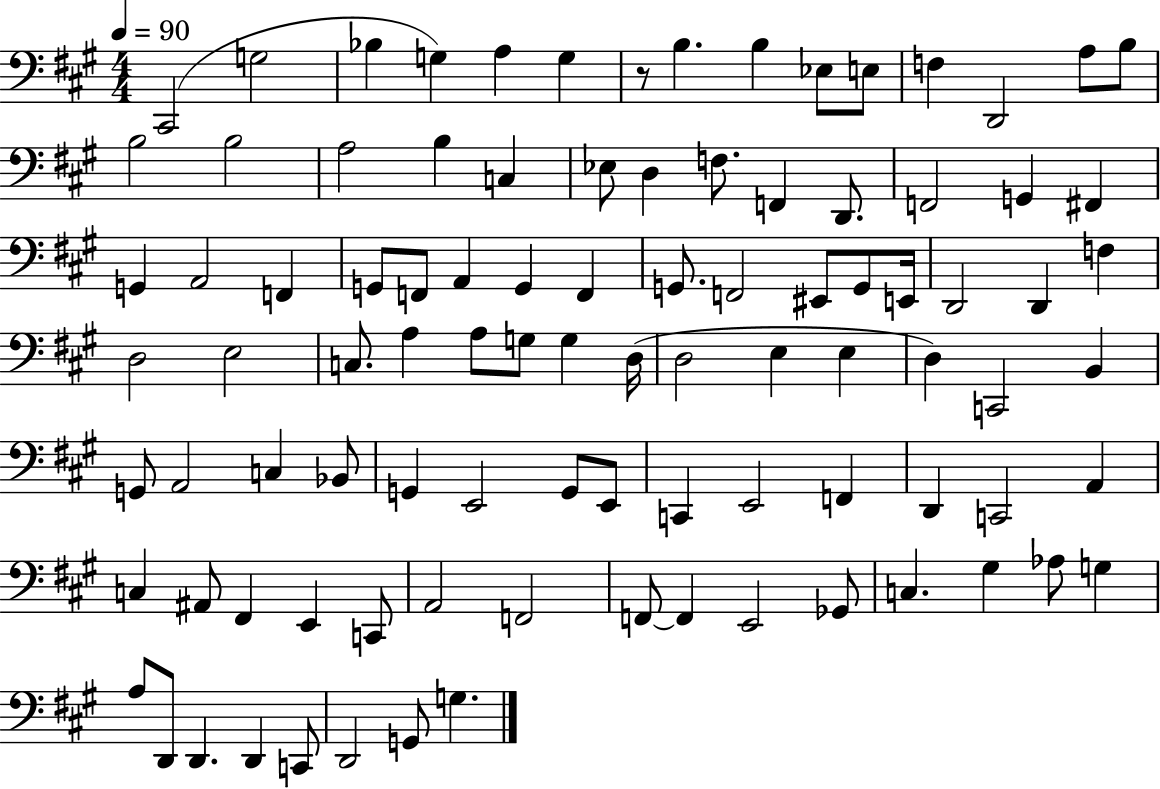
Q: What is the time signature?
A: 4/4